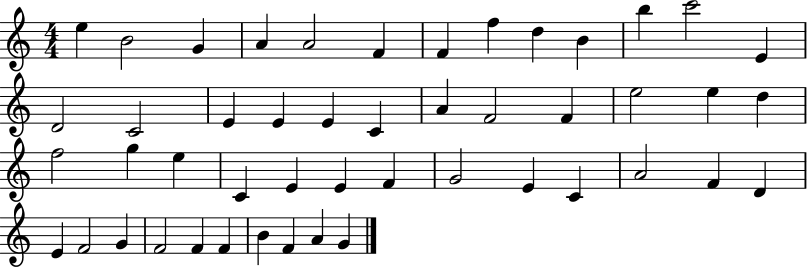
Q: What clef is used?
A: treble